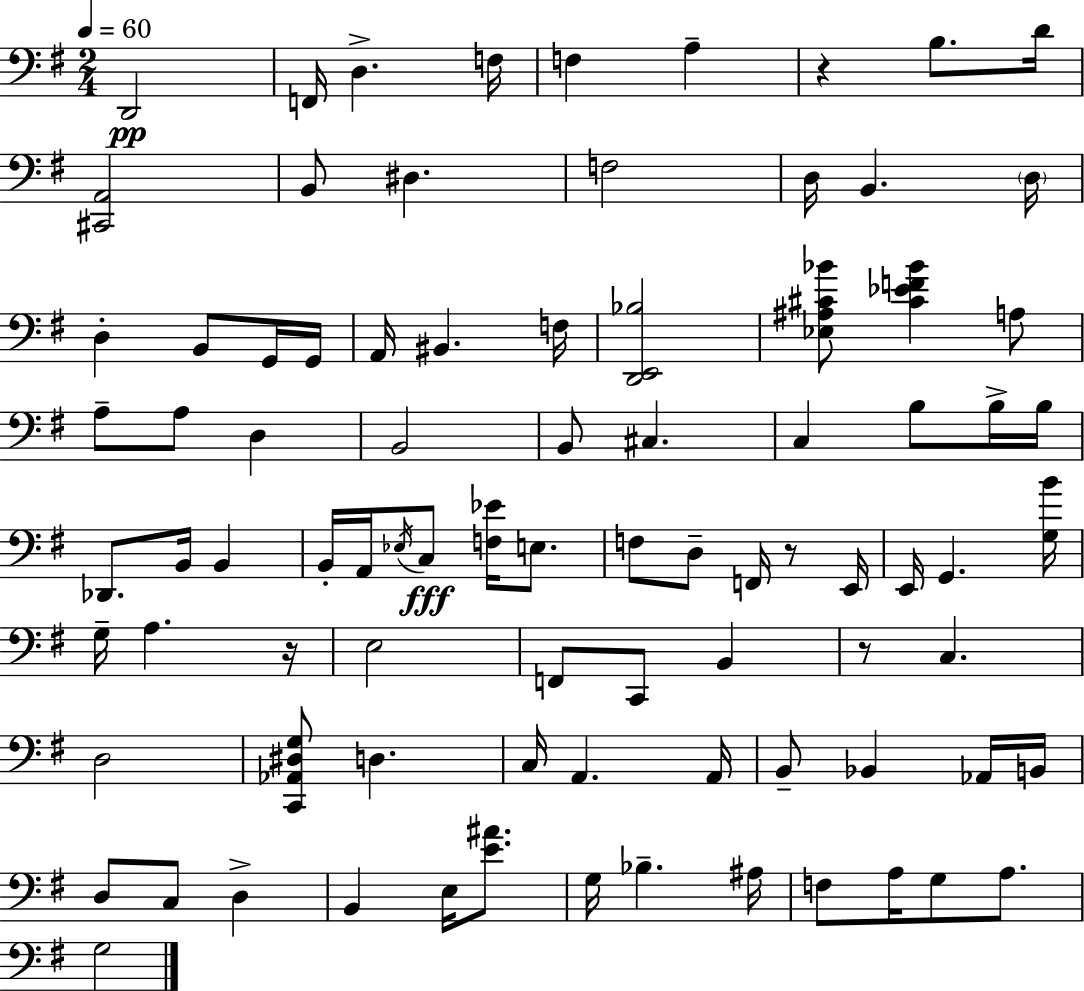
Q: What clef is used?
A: bass